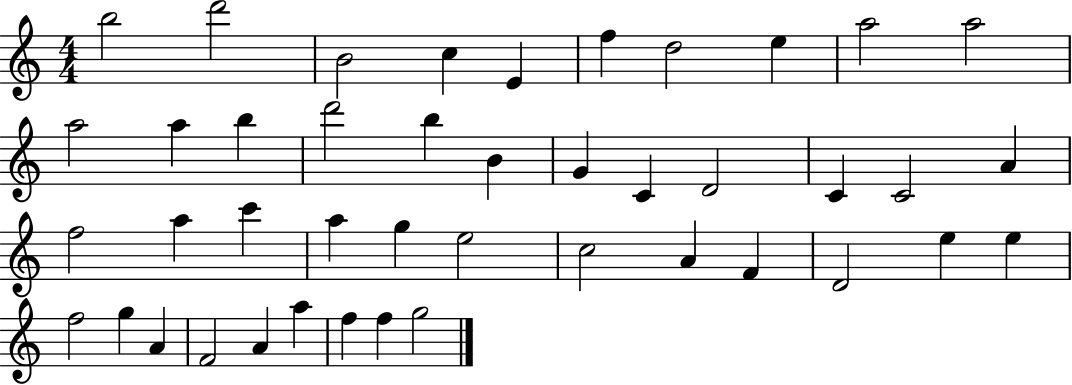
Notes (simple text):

B5/h D6/h B4/h C5/q E4/q F5/q D5/h E5/q A5/h A5/h A5/h A5/q B5/q D6/h B5/q B4/q G4/q C4/q D4/h C4/q C4/h A4/q F5/h A5/q C6/q A5/q G5/q E5/h C5/h A4/q F4/q D4/h E5/q E5/q F5/h G5/q A4/q F4/h A4/q A5/q F5/q F5/q G5/h